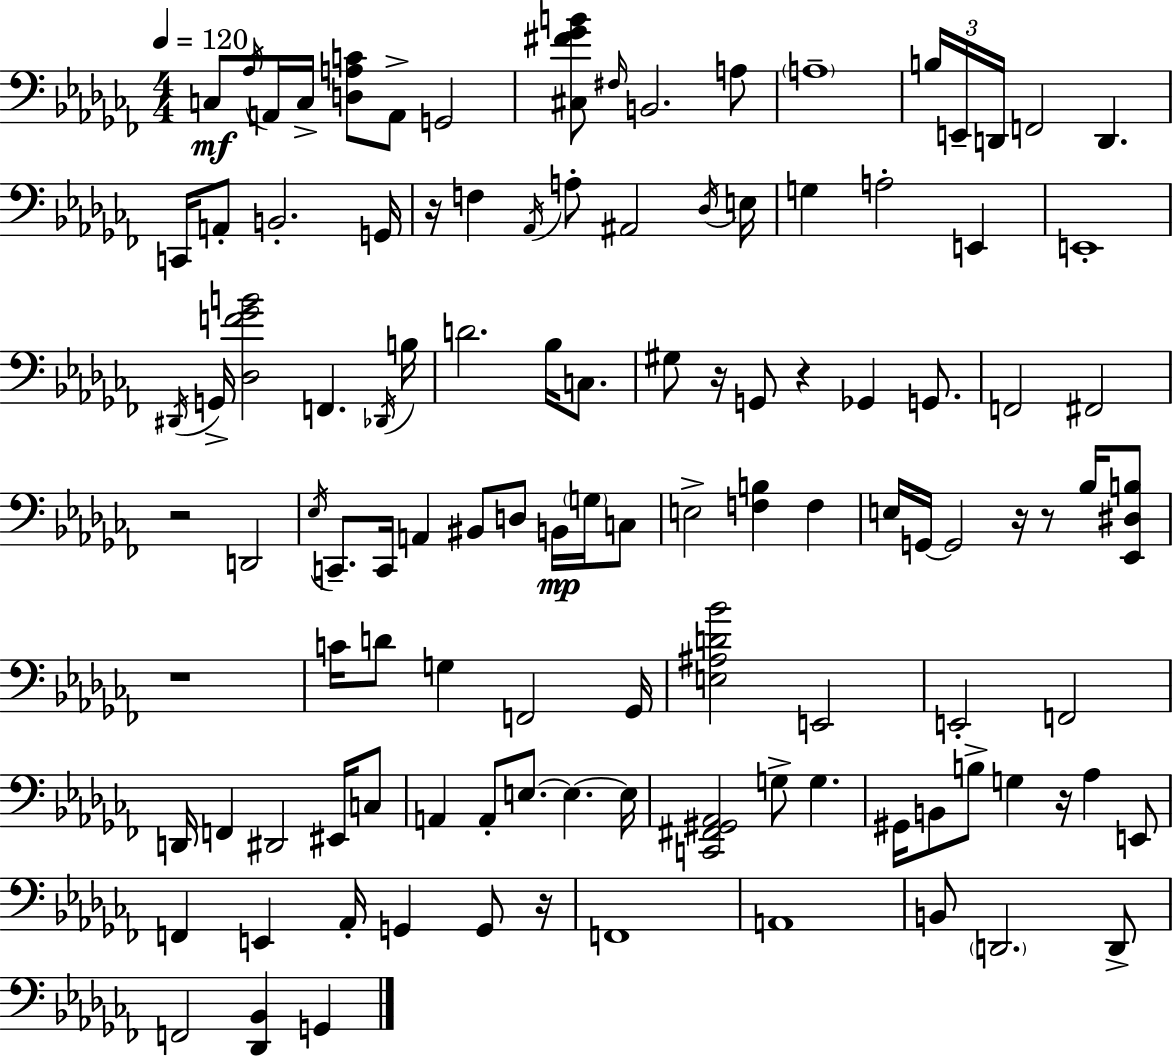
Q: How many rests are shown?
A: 9